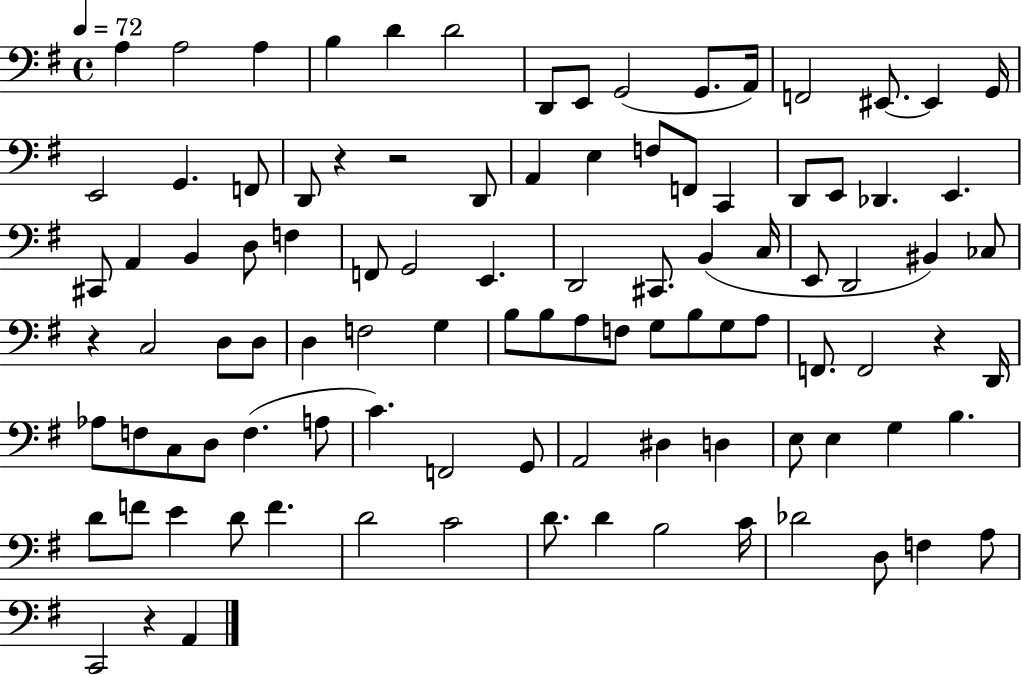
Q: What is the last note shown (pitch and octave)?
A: A2